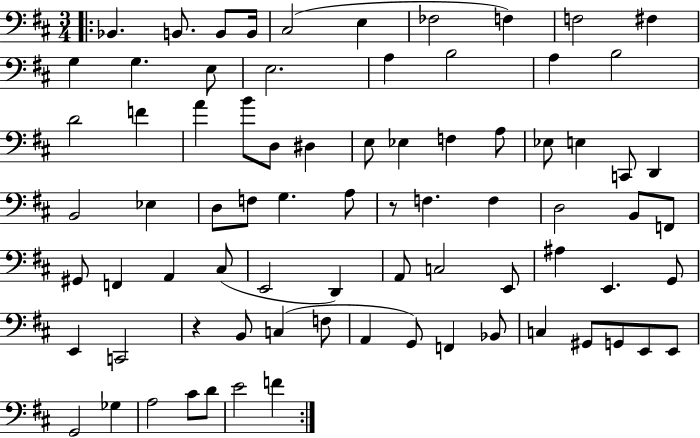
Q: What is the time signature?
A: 3/4